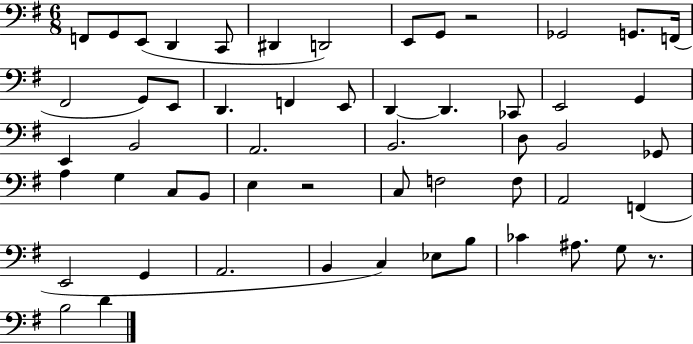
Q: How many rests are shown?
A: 3